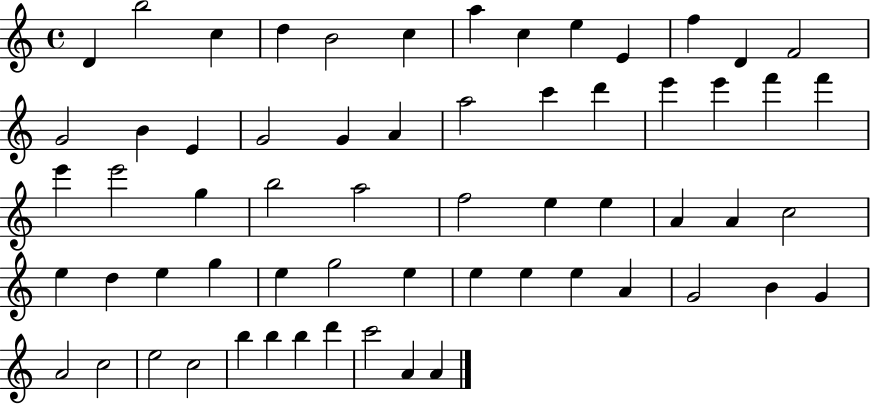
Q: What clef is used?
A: treble